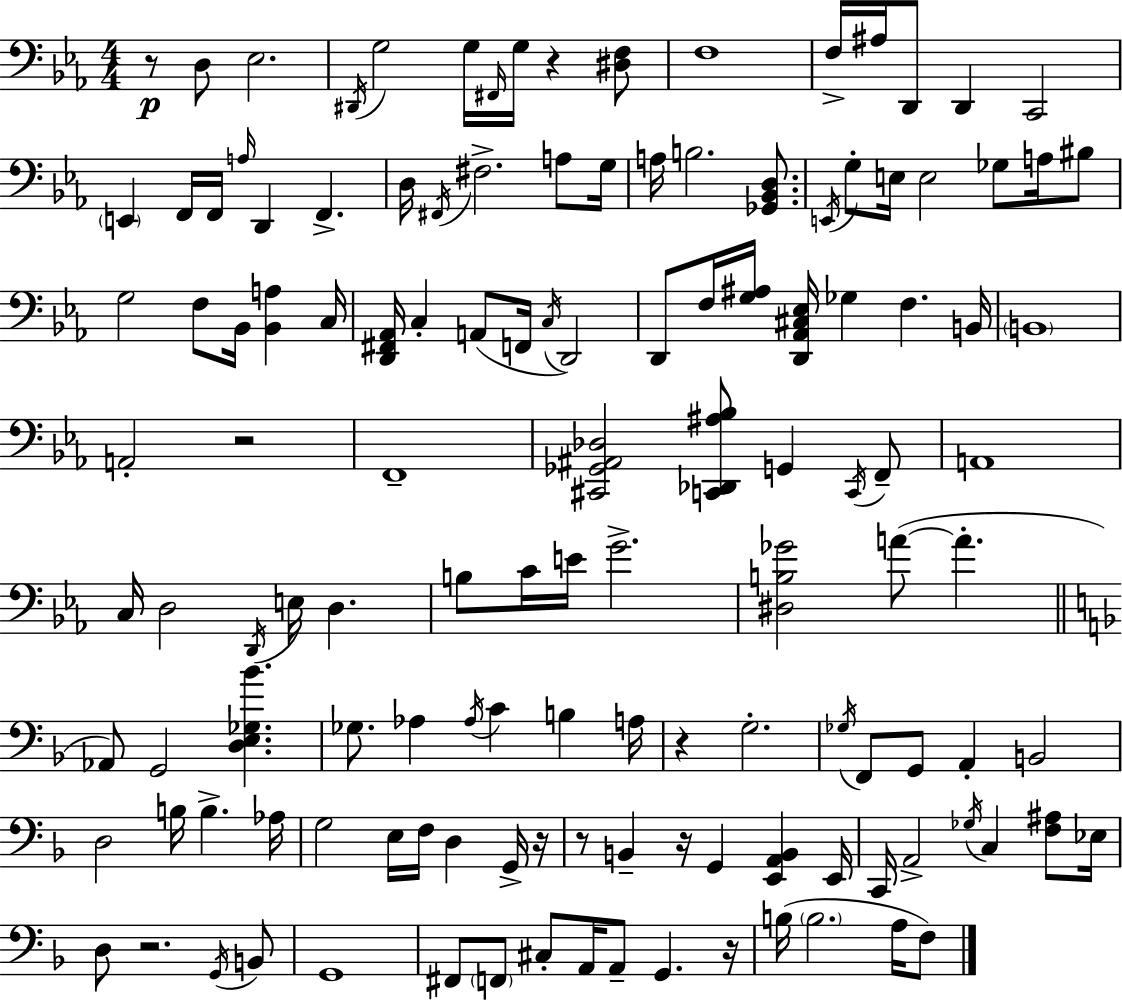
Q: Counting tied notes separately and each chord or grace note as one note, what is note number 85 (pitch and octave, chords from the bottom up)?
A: Gb3